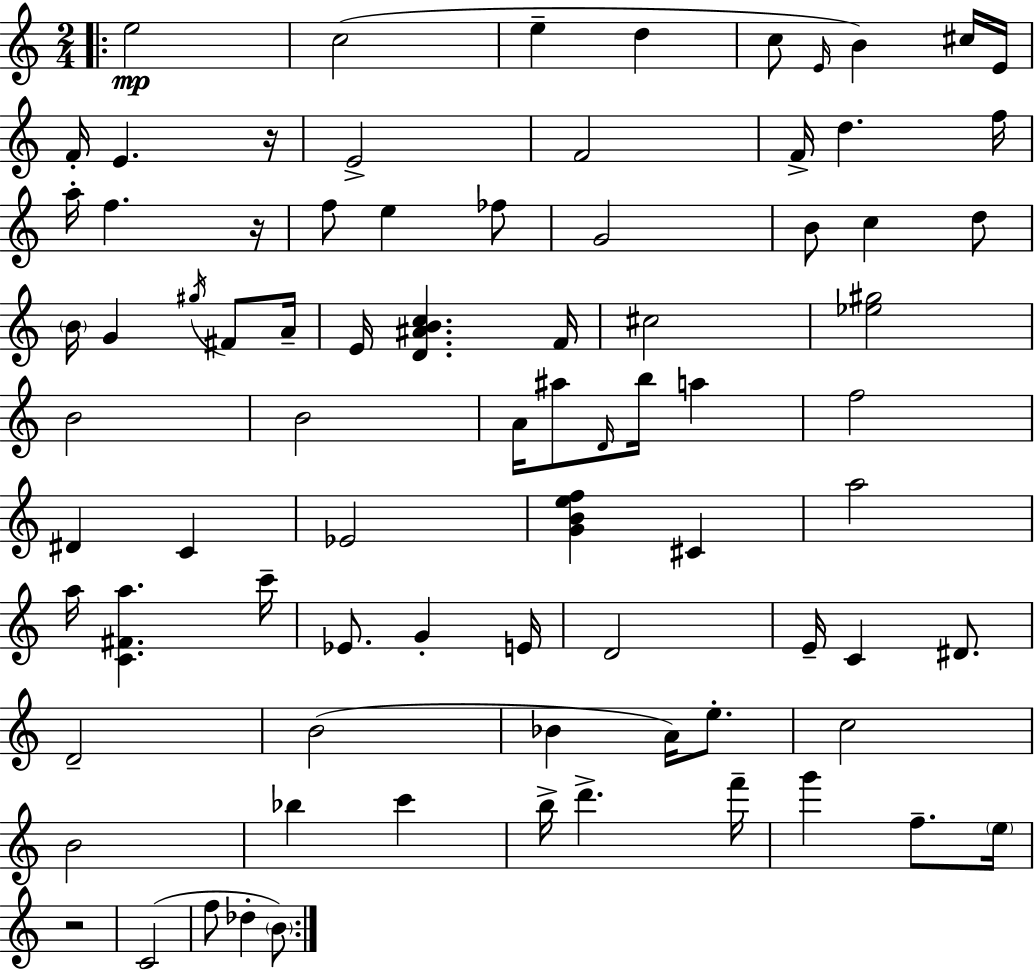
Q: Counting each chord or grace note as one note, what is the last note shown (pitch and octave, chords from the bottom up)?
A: B4